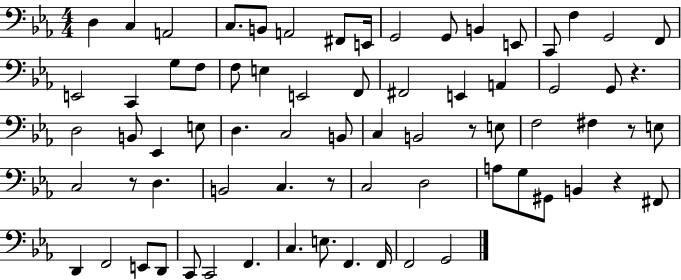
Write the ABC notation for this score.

X:1
T:
M:4/4
L:1/8
K:Eb clef=bass
D,2 C,2 =A,,4 | C,3/2 =B,, =A,,4 ^F,, =E,,/2 | G,,4 G,, =B,,2 =E,, | C,, F,2 G,,4 F,, |
=E,,4 C,,2 G, F, | F, =E,2 =E,,4 F,, | ^F,,4 =E,,2 =A,,2 | G,,4 G,, z3 |
D,4 =B,, E,,2 =E, | D,3 C,4 =B,, | C,2 =B,,4 z =E, | F,4 ^F,2 z =E, |
C,4 z D,3 | =B,,4 C,3 z | C,4 D,4 | =A, G, ^G,, =B,,2 z2 ^F,, |
D,,2 F,,4 =E,, D,, | C,, C,,4 F,,3 | C,3 =E,3/2 F,,3 F,,/2 | F,,4 G,,4 |]